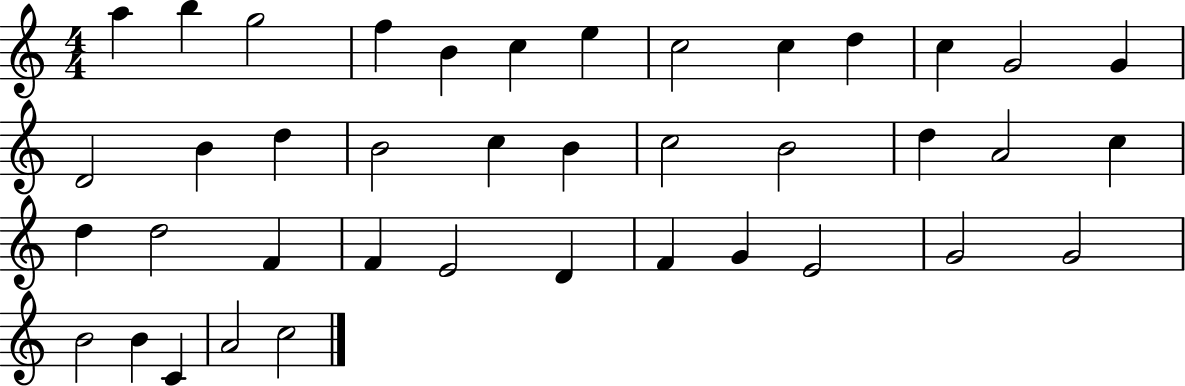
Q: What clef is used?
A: treble